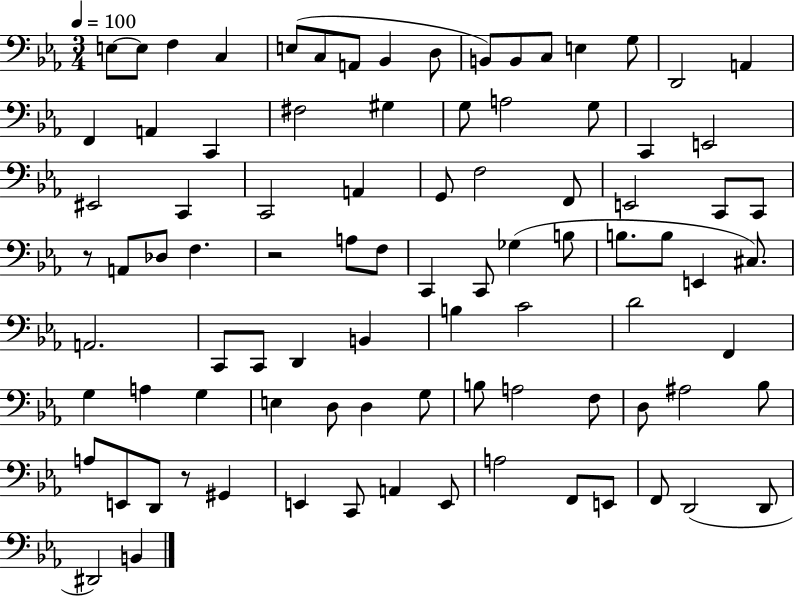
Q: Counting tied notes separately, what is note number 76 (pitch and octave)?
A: E2